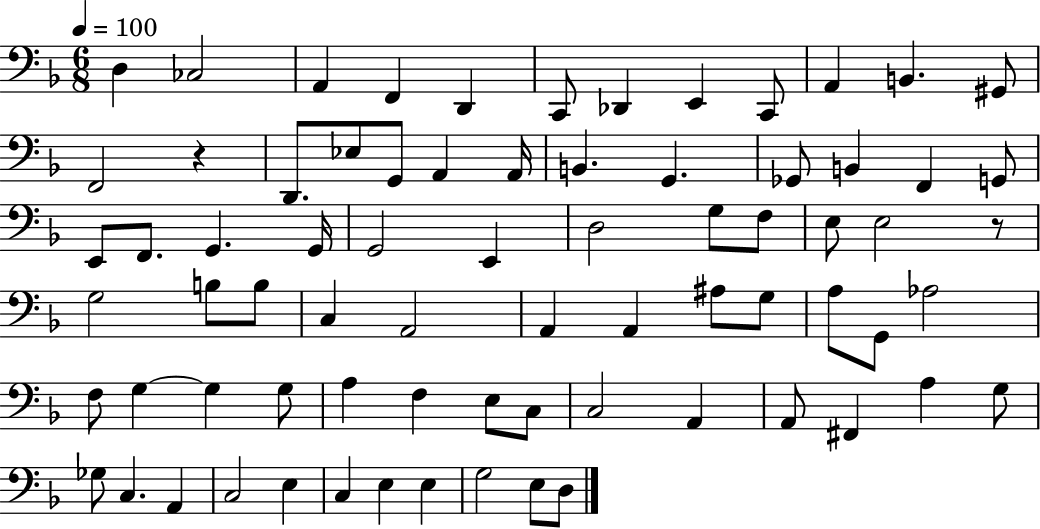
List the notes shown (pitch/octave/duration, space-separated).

D3/q Cb3/h A2/q F2/q D2/q C2/e Db2/q E2/q C2/e A2/q B2/q. G#2/e F2/h R/q D2/e. Eb3/e G2/e A2/q A2/s B2/q. G2/q. Gb2/e B2/q F2/q G2/e E2/e F2/e. G2/q. G2/s G2/h E2/q D3/h G3/e F3/e E3/e E3/h R/e G3/h B3/e B3/e C3/q A2/h A2/q A2/q A#3/e G3/e A3/e G2/e Ab3/h F3/e G3/q G3/q G3/e A3/q F3/q E3/e C3/e C3/h A2/q A2/e F#2/q A3/q G3/e Gb3/e C3/q. A2/q C3/h E3/q C3/q E3/q E3/q G3/h E3/e D3/e